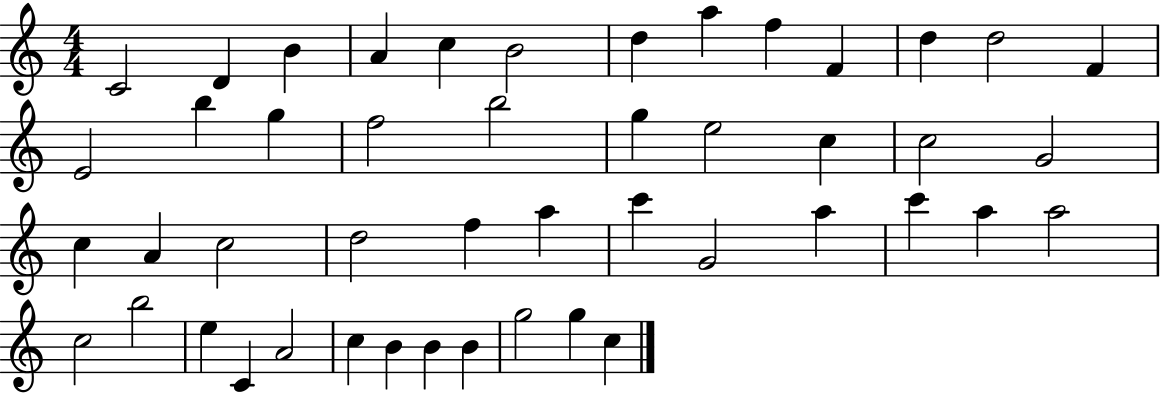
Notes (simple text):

C4/h D4/q B4/q A4/q C5/q B4/h D5/q A5/q F5/q F4/q D5/q D5/h F4/q E4/h B5/q G5/q F5/h B5/h G5/q E5/h C5/q C5/h G4/h C5/q A4/q C5/h D5/h F5/q A5/q C6/q G4/h A5/q C6/q A5/q A5/h C5/h B5/h E5/q C4/q A4/h C5/q B4/q B4/q B4/q G5/h G5/q C5/q